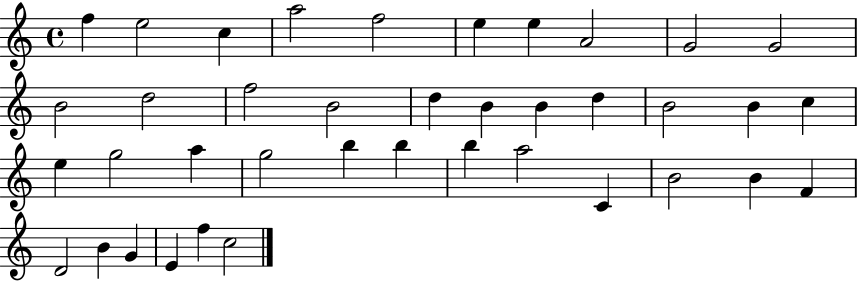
{
  \clef treble
  \time 4/4
  \defaultTimeSignature
  \key c \major
  f''4 e''2 c''4 | a''2 f''2 | e''4 e''4 a'2 | g'2 g'2 | \break b'2 d''2 | f''2 b'2 | d''4 b'4 b'4 d''4 | b'2 b'4 c''4 | \break e''4 g''2 a''4 | g''2 b''4 b''4 | b''4 a''2 c'4 | b'2 b'4 f'4 | \break d'2 b'4 g'4 | e'4 f''4 c''2 | \bar "|."
}